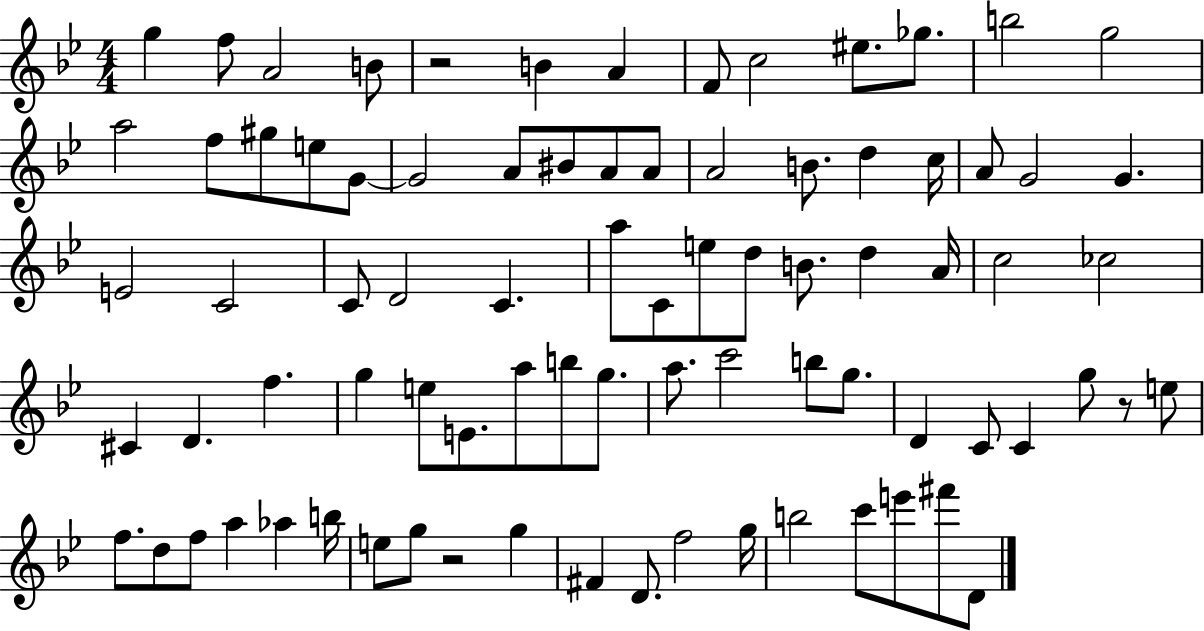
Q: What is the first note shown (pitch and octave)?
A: G5